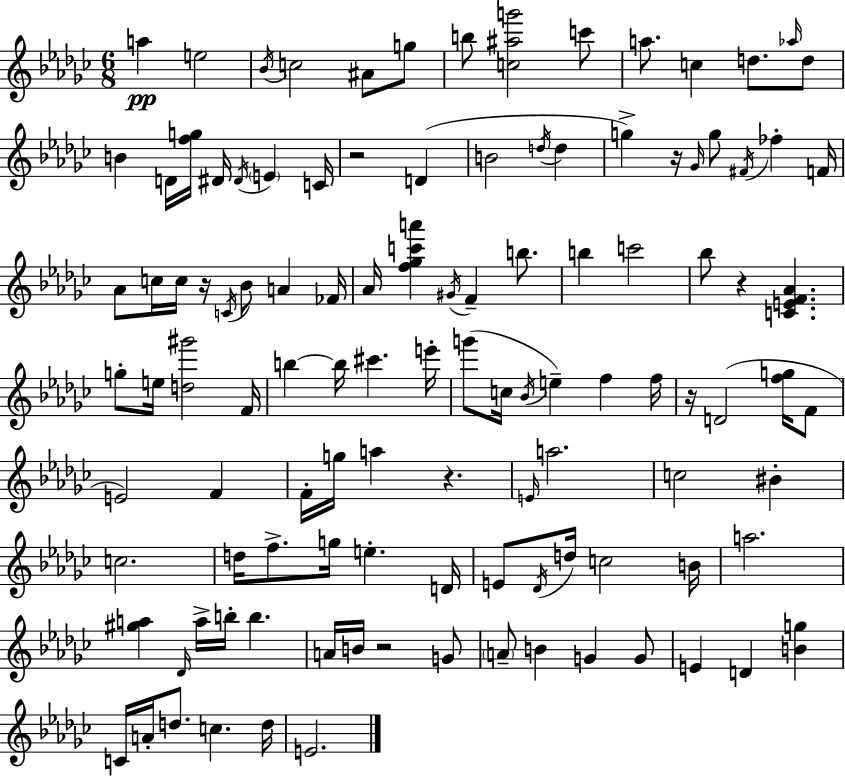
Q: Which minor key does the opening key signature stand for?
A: Eb minor